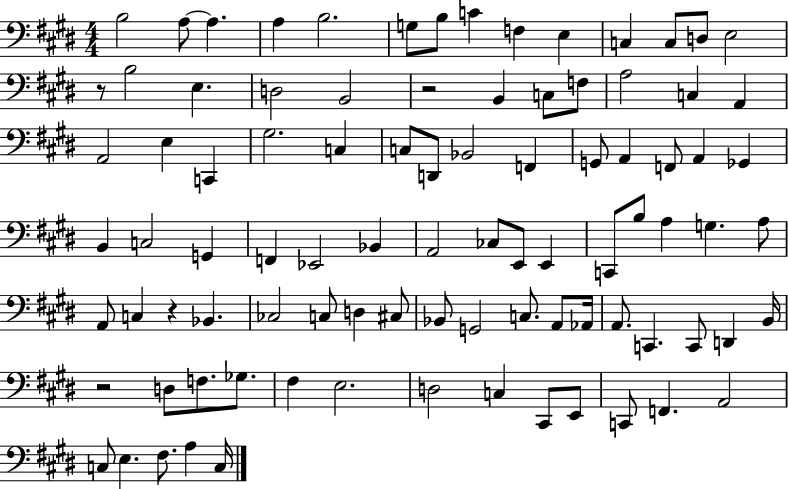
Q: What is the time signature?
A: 4/4